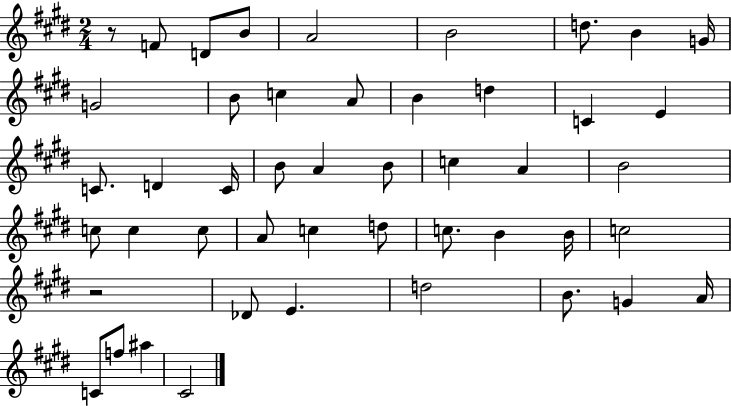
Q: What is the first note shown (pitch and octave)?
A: F4